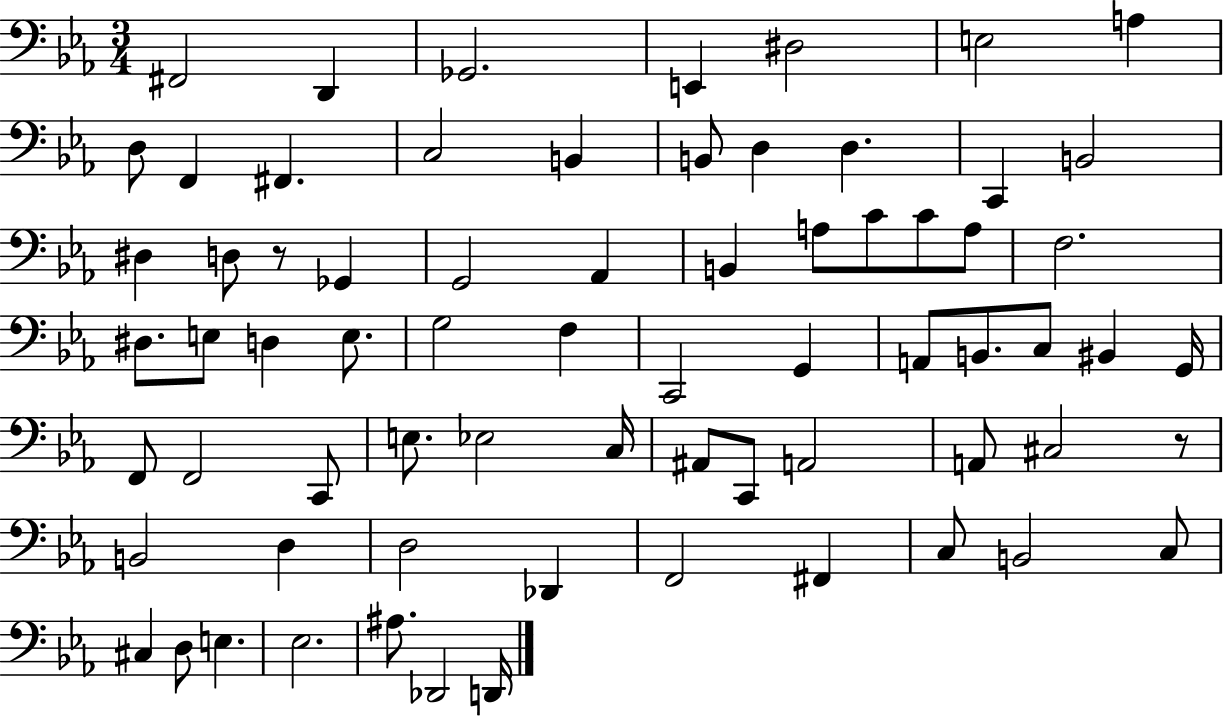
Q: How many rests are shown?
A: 2